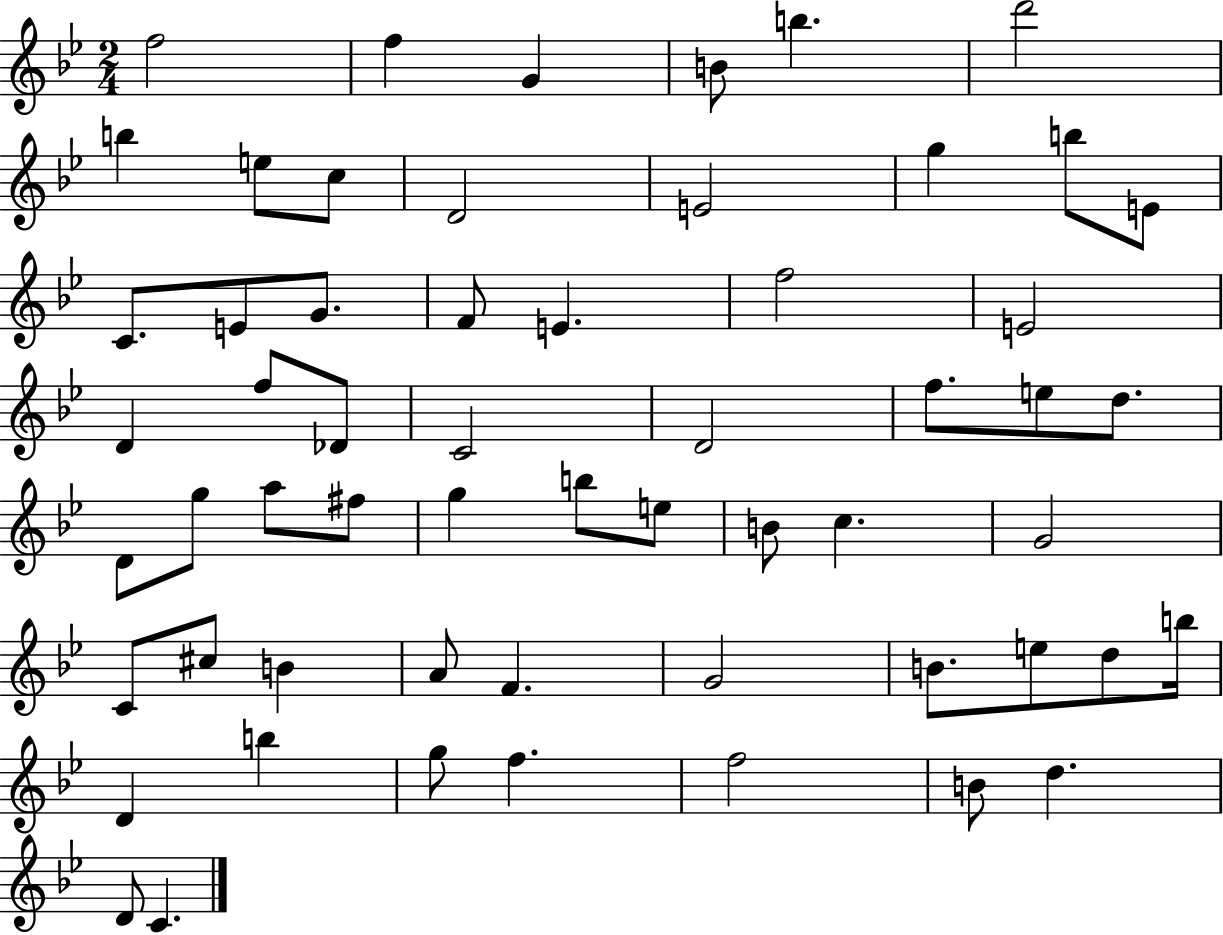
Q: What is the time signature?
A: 2/4